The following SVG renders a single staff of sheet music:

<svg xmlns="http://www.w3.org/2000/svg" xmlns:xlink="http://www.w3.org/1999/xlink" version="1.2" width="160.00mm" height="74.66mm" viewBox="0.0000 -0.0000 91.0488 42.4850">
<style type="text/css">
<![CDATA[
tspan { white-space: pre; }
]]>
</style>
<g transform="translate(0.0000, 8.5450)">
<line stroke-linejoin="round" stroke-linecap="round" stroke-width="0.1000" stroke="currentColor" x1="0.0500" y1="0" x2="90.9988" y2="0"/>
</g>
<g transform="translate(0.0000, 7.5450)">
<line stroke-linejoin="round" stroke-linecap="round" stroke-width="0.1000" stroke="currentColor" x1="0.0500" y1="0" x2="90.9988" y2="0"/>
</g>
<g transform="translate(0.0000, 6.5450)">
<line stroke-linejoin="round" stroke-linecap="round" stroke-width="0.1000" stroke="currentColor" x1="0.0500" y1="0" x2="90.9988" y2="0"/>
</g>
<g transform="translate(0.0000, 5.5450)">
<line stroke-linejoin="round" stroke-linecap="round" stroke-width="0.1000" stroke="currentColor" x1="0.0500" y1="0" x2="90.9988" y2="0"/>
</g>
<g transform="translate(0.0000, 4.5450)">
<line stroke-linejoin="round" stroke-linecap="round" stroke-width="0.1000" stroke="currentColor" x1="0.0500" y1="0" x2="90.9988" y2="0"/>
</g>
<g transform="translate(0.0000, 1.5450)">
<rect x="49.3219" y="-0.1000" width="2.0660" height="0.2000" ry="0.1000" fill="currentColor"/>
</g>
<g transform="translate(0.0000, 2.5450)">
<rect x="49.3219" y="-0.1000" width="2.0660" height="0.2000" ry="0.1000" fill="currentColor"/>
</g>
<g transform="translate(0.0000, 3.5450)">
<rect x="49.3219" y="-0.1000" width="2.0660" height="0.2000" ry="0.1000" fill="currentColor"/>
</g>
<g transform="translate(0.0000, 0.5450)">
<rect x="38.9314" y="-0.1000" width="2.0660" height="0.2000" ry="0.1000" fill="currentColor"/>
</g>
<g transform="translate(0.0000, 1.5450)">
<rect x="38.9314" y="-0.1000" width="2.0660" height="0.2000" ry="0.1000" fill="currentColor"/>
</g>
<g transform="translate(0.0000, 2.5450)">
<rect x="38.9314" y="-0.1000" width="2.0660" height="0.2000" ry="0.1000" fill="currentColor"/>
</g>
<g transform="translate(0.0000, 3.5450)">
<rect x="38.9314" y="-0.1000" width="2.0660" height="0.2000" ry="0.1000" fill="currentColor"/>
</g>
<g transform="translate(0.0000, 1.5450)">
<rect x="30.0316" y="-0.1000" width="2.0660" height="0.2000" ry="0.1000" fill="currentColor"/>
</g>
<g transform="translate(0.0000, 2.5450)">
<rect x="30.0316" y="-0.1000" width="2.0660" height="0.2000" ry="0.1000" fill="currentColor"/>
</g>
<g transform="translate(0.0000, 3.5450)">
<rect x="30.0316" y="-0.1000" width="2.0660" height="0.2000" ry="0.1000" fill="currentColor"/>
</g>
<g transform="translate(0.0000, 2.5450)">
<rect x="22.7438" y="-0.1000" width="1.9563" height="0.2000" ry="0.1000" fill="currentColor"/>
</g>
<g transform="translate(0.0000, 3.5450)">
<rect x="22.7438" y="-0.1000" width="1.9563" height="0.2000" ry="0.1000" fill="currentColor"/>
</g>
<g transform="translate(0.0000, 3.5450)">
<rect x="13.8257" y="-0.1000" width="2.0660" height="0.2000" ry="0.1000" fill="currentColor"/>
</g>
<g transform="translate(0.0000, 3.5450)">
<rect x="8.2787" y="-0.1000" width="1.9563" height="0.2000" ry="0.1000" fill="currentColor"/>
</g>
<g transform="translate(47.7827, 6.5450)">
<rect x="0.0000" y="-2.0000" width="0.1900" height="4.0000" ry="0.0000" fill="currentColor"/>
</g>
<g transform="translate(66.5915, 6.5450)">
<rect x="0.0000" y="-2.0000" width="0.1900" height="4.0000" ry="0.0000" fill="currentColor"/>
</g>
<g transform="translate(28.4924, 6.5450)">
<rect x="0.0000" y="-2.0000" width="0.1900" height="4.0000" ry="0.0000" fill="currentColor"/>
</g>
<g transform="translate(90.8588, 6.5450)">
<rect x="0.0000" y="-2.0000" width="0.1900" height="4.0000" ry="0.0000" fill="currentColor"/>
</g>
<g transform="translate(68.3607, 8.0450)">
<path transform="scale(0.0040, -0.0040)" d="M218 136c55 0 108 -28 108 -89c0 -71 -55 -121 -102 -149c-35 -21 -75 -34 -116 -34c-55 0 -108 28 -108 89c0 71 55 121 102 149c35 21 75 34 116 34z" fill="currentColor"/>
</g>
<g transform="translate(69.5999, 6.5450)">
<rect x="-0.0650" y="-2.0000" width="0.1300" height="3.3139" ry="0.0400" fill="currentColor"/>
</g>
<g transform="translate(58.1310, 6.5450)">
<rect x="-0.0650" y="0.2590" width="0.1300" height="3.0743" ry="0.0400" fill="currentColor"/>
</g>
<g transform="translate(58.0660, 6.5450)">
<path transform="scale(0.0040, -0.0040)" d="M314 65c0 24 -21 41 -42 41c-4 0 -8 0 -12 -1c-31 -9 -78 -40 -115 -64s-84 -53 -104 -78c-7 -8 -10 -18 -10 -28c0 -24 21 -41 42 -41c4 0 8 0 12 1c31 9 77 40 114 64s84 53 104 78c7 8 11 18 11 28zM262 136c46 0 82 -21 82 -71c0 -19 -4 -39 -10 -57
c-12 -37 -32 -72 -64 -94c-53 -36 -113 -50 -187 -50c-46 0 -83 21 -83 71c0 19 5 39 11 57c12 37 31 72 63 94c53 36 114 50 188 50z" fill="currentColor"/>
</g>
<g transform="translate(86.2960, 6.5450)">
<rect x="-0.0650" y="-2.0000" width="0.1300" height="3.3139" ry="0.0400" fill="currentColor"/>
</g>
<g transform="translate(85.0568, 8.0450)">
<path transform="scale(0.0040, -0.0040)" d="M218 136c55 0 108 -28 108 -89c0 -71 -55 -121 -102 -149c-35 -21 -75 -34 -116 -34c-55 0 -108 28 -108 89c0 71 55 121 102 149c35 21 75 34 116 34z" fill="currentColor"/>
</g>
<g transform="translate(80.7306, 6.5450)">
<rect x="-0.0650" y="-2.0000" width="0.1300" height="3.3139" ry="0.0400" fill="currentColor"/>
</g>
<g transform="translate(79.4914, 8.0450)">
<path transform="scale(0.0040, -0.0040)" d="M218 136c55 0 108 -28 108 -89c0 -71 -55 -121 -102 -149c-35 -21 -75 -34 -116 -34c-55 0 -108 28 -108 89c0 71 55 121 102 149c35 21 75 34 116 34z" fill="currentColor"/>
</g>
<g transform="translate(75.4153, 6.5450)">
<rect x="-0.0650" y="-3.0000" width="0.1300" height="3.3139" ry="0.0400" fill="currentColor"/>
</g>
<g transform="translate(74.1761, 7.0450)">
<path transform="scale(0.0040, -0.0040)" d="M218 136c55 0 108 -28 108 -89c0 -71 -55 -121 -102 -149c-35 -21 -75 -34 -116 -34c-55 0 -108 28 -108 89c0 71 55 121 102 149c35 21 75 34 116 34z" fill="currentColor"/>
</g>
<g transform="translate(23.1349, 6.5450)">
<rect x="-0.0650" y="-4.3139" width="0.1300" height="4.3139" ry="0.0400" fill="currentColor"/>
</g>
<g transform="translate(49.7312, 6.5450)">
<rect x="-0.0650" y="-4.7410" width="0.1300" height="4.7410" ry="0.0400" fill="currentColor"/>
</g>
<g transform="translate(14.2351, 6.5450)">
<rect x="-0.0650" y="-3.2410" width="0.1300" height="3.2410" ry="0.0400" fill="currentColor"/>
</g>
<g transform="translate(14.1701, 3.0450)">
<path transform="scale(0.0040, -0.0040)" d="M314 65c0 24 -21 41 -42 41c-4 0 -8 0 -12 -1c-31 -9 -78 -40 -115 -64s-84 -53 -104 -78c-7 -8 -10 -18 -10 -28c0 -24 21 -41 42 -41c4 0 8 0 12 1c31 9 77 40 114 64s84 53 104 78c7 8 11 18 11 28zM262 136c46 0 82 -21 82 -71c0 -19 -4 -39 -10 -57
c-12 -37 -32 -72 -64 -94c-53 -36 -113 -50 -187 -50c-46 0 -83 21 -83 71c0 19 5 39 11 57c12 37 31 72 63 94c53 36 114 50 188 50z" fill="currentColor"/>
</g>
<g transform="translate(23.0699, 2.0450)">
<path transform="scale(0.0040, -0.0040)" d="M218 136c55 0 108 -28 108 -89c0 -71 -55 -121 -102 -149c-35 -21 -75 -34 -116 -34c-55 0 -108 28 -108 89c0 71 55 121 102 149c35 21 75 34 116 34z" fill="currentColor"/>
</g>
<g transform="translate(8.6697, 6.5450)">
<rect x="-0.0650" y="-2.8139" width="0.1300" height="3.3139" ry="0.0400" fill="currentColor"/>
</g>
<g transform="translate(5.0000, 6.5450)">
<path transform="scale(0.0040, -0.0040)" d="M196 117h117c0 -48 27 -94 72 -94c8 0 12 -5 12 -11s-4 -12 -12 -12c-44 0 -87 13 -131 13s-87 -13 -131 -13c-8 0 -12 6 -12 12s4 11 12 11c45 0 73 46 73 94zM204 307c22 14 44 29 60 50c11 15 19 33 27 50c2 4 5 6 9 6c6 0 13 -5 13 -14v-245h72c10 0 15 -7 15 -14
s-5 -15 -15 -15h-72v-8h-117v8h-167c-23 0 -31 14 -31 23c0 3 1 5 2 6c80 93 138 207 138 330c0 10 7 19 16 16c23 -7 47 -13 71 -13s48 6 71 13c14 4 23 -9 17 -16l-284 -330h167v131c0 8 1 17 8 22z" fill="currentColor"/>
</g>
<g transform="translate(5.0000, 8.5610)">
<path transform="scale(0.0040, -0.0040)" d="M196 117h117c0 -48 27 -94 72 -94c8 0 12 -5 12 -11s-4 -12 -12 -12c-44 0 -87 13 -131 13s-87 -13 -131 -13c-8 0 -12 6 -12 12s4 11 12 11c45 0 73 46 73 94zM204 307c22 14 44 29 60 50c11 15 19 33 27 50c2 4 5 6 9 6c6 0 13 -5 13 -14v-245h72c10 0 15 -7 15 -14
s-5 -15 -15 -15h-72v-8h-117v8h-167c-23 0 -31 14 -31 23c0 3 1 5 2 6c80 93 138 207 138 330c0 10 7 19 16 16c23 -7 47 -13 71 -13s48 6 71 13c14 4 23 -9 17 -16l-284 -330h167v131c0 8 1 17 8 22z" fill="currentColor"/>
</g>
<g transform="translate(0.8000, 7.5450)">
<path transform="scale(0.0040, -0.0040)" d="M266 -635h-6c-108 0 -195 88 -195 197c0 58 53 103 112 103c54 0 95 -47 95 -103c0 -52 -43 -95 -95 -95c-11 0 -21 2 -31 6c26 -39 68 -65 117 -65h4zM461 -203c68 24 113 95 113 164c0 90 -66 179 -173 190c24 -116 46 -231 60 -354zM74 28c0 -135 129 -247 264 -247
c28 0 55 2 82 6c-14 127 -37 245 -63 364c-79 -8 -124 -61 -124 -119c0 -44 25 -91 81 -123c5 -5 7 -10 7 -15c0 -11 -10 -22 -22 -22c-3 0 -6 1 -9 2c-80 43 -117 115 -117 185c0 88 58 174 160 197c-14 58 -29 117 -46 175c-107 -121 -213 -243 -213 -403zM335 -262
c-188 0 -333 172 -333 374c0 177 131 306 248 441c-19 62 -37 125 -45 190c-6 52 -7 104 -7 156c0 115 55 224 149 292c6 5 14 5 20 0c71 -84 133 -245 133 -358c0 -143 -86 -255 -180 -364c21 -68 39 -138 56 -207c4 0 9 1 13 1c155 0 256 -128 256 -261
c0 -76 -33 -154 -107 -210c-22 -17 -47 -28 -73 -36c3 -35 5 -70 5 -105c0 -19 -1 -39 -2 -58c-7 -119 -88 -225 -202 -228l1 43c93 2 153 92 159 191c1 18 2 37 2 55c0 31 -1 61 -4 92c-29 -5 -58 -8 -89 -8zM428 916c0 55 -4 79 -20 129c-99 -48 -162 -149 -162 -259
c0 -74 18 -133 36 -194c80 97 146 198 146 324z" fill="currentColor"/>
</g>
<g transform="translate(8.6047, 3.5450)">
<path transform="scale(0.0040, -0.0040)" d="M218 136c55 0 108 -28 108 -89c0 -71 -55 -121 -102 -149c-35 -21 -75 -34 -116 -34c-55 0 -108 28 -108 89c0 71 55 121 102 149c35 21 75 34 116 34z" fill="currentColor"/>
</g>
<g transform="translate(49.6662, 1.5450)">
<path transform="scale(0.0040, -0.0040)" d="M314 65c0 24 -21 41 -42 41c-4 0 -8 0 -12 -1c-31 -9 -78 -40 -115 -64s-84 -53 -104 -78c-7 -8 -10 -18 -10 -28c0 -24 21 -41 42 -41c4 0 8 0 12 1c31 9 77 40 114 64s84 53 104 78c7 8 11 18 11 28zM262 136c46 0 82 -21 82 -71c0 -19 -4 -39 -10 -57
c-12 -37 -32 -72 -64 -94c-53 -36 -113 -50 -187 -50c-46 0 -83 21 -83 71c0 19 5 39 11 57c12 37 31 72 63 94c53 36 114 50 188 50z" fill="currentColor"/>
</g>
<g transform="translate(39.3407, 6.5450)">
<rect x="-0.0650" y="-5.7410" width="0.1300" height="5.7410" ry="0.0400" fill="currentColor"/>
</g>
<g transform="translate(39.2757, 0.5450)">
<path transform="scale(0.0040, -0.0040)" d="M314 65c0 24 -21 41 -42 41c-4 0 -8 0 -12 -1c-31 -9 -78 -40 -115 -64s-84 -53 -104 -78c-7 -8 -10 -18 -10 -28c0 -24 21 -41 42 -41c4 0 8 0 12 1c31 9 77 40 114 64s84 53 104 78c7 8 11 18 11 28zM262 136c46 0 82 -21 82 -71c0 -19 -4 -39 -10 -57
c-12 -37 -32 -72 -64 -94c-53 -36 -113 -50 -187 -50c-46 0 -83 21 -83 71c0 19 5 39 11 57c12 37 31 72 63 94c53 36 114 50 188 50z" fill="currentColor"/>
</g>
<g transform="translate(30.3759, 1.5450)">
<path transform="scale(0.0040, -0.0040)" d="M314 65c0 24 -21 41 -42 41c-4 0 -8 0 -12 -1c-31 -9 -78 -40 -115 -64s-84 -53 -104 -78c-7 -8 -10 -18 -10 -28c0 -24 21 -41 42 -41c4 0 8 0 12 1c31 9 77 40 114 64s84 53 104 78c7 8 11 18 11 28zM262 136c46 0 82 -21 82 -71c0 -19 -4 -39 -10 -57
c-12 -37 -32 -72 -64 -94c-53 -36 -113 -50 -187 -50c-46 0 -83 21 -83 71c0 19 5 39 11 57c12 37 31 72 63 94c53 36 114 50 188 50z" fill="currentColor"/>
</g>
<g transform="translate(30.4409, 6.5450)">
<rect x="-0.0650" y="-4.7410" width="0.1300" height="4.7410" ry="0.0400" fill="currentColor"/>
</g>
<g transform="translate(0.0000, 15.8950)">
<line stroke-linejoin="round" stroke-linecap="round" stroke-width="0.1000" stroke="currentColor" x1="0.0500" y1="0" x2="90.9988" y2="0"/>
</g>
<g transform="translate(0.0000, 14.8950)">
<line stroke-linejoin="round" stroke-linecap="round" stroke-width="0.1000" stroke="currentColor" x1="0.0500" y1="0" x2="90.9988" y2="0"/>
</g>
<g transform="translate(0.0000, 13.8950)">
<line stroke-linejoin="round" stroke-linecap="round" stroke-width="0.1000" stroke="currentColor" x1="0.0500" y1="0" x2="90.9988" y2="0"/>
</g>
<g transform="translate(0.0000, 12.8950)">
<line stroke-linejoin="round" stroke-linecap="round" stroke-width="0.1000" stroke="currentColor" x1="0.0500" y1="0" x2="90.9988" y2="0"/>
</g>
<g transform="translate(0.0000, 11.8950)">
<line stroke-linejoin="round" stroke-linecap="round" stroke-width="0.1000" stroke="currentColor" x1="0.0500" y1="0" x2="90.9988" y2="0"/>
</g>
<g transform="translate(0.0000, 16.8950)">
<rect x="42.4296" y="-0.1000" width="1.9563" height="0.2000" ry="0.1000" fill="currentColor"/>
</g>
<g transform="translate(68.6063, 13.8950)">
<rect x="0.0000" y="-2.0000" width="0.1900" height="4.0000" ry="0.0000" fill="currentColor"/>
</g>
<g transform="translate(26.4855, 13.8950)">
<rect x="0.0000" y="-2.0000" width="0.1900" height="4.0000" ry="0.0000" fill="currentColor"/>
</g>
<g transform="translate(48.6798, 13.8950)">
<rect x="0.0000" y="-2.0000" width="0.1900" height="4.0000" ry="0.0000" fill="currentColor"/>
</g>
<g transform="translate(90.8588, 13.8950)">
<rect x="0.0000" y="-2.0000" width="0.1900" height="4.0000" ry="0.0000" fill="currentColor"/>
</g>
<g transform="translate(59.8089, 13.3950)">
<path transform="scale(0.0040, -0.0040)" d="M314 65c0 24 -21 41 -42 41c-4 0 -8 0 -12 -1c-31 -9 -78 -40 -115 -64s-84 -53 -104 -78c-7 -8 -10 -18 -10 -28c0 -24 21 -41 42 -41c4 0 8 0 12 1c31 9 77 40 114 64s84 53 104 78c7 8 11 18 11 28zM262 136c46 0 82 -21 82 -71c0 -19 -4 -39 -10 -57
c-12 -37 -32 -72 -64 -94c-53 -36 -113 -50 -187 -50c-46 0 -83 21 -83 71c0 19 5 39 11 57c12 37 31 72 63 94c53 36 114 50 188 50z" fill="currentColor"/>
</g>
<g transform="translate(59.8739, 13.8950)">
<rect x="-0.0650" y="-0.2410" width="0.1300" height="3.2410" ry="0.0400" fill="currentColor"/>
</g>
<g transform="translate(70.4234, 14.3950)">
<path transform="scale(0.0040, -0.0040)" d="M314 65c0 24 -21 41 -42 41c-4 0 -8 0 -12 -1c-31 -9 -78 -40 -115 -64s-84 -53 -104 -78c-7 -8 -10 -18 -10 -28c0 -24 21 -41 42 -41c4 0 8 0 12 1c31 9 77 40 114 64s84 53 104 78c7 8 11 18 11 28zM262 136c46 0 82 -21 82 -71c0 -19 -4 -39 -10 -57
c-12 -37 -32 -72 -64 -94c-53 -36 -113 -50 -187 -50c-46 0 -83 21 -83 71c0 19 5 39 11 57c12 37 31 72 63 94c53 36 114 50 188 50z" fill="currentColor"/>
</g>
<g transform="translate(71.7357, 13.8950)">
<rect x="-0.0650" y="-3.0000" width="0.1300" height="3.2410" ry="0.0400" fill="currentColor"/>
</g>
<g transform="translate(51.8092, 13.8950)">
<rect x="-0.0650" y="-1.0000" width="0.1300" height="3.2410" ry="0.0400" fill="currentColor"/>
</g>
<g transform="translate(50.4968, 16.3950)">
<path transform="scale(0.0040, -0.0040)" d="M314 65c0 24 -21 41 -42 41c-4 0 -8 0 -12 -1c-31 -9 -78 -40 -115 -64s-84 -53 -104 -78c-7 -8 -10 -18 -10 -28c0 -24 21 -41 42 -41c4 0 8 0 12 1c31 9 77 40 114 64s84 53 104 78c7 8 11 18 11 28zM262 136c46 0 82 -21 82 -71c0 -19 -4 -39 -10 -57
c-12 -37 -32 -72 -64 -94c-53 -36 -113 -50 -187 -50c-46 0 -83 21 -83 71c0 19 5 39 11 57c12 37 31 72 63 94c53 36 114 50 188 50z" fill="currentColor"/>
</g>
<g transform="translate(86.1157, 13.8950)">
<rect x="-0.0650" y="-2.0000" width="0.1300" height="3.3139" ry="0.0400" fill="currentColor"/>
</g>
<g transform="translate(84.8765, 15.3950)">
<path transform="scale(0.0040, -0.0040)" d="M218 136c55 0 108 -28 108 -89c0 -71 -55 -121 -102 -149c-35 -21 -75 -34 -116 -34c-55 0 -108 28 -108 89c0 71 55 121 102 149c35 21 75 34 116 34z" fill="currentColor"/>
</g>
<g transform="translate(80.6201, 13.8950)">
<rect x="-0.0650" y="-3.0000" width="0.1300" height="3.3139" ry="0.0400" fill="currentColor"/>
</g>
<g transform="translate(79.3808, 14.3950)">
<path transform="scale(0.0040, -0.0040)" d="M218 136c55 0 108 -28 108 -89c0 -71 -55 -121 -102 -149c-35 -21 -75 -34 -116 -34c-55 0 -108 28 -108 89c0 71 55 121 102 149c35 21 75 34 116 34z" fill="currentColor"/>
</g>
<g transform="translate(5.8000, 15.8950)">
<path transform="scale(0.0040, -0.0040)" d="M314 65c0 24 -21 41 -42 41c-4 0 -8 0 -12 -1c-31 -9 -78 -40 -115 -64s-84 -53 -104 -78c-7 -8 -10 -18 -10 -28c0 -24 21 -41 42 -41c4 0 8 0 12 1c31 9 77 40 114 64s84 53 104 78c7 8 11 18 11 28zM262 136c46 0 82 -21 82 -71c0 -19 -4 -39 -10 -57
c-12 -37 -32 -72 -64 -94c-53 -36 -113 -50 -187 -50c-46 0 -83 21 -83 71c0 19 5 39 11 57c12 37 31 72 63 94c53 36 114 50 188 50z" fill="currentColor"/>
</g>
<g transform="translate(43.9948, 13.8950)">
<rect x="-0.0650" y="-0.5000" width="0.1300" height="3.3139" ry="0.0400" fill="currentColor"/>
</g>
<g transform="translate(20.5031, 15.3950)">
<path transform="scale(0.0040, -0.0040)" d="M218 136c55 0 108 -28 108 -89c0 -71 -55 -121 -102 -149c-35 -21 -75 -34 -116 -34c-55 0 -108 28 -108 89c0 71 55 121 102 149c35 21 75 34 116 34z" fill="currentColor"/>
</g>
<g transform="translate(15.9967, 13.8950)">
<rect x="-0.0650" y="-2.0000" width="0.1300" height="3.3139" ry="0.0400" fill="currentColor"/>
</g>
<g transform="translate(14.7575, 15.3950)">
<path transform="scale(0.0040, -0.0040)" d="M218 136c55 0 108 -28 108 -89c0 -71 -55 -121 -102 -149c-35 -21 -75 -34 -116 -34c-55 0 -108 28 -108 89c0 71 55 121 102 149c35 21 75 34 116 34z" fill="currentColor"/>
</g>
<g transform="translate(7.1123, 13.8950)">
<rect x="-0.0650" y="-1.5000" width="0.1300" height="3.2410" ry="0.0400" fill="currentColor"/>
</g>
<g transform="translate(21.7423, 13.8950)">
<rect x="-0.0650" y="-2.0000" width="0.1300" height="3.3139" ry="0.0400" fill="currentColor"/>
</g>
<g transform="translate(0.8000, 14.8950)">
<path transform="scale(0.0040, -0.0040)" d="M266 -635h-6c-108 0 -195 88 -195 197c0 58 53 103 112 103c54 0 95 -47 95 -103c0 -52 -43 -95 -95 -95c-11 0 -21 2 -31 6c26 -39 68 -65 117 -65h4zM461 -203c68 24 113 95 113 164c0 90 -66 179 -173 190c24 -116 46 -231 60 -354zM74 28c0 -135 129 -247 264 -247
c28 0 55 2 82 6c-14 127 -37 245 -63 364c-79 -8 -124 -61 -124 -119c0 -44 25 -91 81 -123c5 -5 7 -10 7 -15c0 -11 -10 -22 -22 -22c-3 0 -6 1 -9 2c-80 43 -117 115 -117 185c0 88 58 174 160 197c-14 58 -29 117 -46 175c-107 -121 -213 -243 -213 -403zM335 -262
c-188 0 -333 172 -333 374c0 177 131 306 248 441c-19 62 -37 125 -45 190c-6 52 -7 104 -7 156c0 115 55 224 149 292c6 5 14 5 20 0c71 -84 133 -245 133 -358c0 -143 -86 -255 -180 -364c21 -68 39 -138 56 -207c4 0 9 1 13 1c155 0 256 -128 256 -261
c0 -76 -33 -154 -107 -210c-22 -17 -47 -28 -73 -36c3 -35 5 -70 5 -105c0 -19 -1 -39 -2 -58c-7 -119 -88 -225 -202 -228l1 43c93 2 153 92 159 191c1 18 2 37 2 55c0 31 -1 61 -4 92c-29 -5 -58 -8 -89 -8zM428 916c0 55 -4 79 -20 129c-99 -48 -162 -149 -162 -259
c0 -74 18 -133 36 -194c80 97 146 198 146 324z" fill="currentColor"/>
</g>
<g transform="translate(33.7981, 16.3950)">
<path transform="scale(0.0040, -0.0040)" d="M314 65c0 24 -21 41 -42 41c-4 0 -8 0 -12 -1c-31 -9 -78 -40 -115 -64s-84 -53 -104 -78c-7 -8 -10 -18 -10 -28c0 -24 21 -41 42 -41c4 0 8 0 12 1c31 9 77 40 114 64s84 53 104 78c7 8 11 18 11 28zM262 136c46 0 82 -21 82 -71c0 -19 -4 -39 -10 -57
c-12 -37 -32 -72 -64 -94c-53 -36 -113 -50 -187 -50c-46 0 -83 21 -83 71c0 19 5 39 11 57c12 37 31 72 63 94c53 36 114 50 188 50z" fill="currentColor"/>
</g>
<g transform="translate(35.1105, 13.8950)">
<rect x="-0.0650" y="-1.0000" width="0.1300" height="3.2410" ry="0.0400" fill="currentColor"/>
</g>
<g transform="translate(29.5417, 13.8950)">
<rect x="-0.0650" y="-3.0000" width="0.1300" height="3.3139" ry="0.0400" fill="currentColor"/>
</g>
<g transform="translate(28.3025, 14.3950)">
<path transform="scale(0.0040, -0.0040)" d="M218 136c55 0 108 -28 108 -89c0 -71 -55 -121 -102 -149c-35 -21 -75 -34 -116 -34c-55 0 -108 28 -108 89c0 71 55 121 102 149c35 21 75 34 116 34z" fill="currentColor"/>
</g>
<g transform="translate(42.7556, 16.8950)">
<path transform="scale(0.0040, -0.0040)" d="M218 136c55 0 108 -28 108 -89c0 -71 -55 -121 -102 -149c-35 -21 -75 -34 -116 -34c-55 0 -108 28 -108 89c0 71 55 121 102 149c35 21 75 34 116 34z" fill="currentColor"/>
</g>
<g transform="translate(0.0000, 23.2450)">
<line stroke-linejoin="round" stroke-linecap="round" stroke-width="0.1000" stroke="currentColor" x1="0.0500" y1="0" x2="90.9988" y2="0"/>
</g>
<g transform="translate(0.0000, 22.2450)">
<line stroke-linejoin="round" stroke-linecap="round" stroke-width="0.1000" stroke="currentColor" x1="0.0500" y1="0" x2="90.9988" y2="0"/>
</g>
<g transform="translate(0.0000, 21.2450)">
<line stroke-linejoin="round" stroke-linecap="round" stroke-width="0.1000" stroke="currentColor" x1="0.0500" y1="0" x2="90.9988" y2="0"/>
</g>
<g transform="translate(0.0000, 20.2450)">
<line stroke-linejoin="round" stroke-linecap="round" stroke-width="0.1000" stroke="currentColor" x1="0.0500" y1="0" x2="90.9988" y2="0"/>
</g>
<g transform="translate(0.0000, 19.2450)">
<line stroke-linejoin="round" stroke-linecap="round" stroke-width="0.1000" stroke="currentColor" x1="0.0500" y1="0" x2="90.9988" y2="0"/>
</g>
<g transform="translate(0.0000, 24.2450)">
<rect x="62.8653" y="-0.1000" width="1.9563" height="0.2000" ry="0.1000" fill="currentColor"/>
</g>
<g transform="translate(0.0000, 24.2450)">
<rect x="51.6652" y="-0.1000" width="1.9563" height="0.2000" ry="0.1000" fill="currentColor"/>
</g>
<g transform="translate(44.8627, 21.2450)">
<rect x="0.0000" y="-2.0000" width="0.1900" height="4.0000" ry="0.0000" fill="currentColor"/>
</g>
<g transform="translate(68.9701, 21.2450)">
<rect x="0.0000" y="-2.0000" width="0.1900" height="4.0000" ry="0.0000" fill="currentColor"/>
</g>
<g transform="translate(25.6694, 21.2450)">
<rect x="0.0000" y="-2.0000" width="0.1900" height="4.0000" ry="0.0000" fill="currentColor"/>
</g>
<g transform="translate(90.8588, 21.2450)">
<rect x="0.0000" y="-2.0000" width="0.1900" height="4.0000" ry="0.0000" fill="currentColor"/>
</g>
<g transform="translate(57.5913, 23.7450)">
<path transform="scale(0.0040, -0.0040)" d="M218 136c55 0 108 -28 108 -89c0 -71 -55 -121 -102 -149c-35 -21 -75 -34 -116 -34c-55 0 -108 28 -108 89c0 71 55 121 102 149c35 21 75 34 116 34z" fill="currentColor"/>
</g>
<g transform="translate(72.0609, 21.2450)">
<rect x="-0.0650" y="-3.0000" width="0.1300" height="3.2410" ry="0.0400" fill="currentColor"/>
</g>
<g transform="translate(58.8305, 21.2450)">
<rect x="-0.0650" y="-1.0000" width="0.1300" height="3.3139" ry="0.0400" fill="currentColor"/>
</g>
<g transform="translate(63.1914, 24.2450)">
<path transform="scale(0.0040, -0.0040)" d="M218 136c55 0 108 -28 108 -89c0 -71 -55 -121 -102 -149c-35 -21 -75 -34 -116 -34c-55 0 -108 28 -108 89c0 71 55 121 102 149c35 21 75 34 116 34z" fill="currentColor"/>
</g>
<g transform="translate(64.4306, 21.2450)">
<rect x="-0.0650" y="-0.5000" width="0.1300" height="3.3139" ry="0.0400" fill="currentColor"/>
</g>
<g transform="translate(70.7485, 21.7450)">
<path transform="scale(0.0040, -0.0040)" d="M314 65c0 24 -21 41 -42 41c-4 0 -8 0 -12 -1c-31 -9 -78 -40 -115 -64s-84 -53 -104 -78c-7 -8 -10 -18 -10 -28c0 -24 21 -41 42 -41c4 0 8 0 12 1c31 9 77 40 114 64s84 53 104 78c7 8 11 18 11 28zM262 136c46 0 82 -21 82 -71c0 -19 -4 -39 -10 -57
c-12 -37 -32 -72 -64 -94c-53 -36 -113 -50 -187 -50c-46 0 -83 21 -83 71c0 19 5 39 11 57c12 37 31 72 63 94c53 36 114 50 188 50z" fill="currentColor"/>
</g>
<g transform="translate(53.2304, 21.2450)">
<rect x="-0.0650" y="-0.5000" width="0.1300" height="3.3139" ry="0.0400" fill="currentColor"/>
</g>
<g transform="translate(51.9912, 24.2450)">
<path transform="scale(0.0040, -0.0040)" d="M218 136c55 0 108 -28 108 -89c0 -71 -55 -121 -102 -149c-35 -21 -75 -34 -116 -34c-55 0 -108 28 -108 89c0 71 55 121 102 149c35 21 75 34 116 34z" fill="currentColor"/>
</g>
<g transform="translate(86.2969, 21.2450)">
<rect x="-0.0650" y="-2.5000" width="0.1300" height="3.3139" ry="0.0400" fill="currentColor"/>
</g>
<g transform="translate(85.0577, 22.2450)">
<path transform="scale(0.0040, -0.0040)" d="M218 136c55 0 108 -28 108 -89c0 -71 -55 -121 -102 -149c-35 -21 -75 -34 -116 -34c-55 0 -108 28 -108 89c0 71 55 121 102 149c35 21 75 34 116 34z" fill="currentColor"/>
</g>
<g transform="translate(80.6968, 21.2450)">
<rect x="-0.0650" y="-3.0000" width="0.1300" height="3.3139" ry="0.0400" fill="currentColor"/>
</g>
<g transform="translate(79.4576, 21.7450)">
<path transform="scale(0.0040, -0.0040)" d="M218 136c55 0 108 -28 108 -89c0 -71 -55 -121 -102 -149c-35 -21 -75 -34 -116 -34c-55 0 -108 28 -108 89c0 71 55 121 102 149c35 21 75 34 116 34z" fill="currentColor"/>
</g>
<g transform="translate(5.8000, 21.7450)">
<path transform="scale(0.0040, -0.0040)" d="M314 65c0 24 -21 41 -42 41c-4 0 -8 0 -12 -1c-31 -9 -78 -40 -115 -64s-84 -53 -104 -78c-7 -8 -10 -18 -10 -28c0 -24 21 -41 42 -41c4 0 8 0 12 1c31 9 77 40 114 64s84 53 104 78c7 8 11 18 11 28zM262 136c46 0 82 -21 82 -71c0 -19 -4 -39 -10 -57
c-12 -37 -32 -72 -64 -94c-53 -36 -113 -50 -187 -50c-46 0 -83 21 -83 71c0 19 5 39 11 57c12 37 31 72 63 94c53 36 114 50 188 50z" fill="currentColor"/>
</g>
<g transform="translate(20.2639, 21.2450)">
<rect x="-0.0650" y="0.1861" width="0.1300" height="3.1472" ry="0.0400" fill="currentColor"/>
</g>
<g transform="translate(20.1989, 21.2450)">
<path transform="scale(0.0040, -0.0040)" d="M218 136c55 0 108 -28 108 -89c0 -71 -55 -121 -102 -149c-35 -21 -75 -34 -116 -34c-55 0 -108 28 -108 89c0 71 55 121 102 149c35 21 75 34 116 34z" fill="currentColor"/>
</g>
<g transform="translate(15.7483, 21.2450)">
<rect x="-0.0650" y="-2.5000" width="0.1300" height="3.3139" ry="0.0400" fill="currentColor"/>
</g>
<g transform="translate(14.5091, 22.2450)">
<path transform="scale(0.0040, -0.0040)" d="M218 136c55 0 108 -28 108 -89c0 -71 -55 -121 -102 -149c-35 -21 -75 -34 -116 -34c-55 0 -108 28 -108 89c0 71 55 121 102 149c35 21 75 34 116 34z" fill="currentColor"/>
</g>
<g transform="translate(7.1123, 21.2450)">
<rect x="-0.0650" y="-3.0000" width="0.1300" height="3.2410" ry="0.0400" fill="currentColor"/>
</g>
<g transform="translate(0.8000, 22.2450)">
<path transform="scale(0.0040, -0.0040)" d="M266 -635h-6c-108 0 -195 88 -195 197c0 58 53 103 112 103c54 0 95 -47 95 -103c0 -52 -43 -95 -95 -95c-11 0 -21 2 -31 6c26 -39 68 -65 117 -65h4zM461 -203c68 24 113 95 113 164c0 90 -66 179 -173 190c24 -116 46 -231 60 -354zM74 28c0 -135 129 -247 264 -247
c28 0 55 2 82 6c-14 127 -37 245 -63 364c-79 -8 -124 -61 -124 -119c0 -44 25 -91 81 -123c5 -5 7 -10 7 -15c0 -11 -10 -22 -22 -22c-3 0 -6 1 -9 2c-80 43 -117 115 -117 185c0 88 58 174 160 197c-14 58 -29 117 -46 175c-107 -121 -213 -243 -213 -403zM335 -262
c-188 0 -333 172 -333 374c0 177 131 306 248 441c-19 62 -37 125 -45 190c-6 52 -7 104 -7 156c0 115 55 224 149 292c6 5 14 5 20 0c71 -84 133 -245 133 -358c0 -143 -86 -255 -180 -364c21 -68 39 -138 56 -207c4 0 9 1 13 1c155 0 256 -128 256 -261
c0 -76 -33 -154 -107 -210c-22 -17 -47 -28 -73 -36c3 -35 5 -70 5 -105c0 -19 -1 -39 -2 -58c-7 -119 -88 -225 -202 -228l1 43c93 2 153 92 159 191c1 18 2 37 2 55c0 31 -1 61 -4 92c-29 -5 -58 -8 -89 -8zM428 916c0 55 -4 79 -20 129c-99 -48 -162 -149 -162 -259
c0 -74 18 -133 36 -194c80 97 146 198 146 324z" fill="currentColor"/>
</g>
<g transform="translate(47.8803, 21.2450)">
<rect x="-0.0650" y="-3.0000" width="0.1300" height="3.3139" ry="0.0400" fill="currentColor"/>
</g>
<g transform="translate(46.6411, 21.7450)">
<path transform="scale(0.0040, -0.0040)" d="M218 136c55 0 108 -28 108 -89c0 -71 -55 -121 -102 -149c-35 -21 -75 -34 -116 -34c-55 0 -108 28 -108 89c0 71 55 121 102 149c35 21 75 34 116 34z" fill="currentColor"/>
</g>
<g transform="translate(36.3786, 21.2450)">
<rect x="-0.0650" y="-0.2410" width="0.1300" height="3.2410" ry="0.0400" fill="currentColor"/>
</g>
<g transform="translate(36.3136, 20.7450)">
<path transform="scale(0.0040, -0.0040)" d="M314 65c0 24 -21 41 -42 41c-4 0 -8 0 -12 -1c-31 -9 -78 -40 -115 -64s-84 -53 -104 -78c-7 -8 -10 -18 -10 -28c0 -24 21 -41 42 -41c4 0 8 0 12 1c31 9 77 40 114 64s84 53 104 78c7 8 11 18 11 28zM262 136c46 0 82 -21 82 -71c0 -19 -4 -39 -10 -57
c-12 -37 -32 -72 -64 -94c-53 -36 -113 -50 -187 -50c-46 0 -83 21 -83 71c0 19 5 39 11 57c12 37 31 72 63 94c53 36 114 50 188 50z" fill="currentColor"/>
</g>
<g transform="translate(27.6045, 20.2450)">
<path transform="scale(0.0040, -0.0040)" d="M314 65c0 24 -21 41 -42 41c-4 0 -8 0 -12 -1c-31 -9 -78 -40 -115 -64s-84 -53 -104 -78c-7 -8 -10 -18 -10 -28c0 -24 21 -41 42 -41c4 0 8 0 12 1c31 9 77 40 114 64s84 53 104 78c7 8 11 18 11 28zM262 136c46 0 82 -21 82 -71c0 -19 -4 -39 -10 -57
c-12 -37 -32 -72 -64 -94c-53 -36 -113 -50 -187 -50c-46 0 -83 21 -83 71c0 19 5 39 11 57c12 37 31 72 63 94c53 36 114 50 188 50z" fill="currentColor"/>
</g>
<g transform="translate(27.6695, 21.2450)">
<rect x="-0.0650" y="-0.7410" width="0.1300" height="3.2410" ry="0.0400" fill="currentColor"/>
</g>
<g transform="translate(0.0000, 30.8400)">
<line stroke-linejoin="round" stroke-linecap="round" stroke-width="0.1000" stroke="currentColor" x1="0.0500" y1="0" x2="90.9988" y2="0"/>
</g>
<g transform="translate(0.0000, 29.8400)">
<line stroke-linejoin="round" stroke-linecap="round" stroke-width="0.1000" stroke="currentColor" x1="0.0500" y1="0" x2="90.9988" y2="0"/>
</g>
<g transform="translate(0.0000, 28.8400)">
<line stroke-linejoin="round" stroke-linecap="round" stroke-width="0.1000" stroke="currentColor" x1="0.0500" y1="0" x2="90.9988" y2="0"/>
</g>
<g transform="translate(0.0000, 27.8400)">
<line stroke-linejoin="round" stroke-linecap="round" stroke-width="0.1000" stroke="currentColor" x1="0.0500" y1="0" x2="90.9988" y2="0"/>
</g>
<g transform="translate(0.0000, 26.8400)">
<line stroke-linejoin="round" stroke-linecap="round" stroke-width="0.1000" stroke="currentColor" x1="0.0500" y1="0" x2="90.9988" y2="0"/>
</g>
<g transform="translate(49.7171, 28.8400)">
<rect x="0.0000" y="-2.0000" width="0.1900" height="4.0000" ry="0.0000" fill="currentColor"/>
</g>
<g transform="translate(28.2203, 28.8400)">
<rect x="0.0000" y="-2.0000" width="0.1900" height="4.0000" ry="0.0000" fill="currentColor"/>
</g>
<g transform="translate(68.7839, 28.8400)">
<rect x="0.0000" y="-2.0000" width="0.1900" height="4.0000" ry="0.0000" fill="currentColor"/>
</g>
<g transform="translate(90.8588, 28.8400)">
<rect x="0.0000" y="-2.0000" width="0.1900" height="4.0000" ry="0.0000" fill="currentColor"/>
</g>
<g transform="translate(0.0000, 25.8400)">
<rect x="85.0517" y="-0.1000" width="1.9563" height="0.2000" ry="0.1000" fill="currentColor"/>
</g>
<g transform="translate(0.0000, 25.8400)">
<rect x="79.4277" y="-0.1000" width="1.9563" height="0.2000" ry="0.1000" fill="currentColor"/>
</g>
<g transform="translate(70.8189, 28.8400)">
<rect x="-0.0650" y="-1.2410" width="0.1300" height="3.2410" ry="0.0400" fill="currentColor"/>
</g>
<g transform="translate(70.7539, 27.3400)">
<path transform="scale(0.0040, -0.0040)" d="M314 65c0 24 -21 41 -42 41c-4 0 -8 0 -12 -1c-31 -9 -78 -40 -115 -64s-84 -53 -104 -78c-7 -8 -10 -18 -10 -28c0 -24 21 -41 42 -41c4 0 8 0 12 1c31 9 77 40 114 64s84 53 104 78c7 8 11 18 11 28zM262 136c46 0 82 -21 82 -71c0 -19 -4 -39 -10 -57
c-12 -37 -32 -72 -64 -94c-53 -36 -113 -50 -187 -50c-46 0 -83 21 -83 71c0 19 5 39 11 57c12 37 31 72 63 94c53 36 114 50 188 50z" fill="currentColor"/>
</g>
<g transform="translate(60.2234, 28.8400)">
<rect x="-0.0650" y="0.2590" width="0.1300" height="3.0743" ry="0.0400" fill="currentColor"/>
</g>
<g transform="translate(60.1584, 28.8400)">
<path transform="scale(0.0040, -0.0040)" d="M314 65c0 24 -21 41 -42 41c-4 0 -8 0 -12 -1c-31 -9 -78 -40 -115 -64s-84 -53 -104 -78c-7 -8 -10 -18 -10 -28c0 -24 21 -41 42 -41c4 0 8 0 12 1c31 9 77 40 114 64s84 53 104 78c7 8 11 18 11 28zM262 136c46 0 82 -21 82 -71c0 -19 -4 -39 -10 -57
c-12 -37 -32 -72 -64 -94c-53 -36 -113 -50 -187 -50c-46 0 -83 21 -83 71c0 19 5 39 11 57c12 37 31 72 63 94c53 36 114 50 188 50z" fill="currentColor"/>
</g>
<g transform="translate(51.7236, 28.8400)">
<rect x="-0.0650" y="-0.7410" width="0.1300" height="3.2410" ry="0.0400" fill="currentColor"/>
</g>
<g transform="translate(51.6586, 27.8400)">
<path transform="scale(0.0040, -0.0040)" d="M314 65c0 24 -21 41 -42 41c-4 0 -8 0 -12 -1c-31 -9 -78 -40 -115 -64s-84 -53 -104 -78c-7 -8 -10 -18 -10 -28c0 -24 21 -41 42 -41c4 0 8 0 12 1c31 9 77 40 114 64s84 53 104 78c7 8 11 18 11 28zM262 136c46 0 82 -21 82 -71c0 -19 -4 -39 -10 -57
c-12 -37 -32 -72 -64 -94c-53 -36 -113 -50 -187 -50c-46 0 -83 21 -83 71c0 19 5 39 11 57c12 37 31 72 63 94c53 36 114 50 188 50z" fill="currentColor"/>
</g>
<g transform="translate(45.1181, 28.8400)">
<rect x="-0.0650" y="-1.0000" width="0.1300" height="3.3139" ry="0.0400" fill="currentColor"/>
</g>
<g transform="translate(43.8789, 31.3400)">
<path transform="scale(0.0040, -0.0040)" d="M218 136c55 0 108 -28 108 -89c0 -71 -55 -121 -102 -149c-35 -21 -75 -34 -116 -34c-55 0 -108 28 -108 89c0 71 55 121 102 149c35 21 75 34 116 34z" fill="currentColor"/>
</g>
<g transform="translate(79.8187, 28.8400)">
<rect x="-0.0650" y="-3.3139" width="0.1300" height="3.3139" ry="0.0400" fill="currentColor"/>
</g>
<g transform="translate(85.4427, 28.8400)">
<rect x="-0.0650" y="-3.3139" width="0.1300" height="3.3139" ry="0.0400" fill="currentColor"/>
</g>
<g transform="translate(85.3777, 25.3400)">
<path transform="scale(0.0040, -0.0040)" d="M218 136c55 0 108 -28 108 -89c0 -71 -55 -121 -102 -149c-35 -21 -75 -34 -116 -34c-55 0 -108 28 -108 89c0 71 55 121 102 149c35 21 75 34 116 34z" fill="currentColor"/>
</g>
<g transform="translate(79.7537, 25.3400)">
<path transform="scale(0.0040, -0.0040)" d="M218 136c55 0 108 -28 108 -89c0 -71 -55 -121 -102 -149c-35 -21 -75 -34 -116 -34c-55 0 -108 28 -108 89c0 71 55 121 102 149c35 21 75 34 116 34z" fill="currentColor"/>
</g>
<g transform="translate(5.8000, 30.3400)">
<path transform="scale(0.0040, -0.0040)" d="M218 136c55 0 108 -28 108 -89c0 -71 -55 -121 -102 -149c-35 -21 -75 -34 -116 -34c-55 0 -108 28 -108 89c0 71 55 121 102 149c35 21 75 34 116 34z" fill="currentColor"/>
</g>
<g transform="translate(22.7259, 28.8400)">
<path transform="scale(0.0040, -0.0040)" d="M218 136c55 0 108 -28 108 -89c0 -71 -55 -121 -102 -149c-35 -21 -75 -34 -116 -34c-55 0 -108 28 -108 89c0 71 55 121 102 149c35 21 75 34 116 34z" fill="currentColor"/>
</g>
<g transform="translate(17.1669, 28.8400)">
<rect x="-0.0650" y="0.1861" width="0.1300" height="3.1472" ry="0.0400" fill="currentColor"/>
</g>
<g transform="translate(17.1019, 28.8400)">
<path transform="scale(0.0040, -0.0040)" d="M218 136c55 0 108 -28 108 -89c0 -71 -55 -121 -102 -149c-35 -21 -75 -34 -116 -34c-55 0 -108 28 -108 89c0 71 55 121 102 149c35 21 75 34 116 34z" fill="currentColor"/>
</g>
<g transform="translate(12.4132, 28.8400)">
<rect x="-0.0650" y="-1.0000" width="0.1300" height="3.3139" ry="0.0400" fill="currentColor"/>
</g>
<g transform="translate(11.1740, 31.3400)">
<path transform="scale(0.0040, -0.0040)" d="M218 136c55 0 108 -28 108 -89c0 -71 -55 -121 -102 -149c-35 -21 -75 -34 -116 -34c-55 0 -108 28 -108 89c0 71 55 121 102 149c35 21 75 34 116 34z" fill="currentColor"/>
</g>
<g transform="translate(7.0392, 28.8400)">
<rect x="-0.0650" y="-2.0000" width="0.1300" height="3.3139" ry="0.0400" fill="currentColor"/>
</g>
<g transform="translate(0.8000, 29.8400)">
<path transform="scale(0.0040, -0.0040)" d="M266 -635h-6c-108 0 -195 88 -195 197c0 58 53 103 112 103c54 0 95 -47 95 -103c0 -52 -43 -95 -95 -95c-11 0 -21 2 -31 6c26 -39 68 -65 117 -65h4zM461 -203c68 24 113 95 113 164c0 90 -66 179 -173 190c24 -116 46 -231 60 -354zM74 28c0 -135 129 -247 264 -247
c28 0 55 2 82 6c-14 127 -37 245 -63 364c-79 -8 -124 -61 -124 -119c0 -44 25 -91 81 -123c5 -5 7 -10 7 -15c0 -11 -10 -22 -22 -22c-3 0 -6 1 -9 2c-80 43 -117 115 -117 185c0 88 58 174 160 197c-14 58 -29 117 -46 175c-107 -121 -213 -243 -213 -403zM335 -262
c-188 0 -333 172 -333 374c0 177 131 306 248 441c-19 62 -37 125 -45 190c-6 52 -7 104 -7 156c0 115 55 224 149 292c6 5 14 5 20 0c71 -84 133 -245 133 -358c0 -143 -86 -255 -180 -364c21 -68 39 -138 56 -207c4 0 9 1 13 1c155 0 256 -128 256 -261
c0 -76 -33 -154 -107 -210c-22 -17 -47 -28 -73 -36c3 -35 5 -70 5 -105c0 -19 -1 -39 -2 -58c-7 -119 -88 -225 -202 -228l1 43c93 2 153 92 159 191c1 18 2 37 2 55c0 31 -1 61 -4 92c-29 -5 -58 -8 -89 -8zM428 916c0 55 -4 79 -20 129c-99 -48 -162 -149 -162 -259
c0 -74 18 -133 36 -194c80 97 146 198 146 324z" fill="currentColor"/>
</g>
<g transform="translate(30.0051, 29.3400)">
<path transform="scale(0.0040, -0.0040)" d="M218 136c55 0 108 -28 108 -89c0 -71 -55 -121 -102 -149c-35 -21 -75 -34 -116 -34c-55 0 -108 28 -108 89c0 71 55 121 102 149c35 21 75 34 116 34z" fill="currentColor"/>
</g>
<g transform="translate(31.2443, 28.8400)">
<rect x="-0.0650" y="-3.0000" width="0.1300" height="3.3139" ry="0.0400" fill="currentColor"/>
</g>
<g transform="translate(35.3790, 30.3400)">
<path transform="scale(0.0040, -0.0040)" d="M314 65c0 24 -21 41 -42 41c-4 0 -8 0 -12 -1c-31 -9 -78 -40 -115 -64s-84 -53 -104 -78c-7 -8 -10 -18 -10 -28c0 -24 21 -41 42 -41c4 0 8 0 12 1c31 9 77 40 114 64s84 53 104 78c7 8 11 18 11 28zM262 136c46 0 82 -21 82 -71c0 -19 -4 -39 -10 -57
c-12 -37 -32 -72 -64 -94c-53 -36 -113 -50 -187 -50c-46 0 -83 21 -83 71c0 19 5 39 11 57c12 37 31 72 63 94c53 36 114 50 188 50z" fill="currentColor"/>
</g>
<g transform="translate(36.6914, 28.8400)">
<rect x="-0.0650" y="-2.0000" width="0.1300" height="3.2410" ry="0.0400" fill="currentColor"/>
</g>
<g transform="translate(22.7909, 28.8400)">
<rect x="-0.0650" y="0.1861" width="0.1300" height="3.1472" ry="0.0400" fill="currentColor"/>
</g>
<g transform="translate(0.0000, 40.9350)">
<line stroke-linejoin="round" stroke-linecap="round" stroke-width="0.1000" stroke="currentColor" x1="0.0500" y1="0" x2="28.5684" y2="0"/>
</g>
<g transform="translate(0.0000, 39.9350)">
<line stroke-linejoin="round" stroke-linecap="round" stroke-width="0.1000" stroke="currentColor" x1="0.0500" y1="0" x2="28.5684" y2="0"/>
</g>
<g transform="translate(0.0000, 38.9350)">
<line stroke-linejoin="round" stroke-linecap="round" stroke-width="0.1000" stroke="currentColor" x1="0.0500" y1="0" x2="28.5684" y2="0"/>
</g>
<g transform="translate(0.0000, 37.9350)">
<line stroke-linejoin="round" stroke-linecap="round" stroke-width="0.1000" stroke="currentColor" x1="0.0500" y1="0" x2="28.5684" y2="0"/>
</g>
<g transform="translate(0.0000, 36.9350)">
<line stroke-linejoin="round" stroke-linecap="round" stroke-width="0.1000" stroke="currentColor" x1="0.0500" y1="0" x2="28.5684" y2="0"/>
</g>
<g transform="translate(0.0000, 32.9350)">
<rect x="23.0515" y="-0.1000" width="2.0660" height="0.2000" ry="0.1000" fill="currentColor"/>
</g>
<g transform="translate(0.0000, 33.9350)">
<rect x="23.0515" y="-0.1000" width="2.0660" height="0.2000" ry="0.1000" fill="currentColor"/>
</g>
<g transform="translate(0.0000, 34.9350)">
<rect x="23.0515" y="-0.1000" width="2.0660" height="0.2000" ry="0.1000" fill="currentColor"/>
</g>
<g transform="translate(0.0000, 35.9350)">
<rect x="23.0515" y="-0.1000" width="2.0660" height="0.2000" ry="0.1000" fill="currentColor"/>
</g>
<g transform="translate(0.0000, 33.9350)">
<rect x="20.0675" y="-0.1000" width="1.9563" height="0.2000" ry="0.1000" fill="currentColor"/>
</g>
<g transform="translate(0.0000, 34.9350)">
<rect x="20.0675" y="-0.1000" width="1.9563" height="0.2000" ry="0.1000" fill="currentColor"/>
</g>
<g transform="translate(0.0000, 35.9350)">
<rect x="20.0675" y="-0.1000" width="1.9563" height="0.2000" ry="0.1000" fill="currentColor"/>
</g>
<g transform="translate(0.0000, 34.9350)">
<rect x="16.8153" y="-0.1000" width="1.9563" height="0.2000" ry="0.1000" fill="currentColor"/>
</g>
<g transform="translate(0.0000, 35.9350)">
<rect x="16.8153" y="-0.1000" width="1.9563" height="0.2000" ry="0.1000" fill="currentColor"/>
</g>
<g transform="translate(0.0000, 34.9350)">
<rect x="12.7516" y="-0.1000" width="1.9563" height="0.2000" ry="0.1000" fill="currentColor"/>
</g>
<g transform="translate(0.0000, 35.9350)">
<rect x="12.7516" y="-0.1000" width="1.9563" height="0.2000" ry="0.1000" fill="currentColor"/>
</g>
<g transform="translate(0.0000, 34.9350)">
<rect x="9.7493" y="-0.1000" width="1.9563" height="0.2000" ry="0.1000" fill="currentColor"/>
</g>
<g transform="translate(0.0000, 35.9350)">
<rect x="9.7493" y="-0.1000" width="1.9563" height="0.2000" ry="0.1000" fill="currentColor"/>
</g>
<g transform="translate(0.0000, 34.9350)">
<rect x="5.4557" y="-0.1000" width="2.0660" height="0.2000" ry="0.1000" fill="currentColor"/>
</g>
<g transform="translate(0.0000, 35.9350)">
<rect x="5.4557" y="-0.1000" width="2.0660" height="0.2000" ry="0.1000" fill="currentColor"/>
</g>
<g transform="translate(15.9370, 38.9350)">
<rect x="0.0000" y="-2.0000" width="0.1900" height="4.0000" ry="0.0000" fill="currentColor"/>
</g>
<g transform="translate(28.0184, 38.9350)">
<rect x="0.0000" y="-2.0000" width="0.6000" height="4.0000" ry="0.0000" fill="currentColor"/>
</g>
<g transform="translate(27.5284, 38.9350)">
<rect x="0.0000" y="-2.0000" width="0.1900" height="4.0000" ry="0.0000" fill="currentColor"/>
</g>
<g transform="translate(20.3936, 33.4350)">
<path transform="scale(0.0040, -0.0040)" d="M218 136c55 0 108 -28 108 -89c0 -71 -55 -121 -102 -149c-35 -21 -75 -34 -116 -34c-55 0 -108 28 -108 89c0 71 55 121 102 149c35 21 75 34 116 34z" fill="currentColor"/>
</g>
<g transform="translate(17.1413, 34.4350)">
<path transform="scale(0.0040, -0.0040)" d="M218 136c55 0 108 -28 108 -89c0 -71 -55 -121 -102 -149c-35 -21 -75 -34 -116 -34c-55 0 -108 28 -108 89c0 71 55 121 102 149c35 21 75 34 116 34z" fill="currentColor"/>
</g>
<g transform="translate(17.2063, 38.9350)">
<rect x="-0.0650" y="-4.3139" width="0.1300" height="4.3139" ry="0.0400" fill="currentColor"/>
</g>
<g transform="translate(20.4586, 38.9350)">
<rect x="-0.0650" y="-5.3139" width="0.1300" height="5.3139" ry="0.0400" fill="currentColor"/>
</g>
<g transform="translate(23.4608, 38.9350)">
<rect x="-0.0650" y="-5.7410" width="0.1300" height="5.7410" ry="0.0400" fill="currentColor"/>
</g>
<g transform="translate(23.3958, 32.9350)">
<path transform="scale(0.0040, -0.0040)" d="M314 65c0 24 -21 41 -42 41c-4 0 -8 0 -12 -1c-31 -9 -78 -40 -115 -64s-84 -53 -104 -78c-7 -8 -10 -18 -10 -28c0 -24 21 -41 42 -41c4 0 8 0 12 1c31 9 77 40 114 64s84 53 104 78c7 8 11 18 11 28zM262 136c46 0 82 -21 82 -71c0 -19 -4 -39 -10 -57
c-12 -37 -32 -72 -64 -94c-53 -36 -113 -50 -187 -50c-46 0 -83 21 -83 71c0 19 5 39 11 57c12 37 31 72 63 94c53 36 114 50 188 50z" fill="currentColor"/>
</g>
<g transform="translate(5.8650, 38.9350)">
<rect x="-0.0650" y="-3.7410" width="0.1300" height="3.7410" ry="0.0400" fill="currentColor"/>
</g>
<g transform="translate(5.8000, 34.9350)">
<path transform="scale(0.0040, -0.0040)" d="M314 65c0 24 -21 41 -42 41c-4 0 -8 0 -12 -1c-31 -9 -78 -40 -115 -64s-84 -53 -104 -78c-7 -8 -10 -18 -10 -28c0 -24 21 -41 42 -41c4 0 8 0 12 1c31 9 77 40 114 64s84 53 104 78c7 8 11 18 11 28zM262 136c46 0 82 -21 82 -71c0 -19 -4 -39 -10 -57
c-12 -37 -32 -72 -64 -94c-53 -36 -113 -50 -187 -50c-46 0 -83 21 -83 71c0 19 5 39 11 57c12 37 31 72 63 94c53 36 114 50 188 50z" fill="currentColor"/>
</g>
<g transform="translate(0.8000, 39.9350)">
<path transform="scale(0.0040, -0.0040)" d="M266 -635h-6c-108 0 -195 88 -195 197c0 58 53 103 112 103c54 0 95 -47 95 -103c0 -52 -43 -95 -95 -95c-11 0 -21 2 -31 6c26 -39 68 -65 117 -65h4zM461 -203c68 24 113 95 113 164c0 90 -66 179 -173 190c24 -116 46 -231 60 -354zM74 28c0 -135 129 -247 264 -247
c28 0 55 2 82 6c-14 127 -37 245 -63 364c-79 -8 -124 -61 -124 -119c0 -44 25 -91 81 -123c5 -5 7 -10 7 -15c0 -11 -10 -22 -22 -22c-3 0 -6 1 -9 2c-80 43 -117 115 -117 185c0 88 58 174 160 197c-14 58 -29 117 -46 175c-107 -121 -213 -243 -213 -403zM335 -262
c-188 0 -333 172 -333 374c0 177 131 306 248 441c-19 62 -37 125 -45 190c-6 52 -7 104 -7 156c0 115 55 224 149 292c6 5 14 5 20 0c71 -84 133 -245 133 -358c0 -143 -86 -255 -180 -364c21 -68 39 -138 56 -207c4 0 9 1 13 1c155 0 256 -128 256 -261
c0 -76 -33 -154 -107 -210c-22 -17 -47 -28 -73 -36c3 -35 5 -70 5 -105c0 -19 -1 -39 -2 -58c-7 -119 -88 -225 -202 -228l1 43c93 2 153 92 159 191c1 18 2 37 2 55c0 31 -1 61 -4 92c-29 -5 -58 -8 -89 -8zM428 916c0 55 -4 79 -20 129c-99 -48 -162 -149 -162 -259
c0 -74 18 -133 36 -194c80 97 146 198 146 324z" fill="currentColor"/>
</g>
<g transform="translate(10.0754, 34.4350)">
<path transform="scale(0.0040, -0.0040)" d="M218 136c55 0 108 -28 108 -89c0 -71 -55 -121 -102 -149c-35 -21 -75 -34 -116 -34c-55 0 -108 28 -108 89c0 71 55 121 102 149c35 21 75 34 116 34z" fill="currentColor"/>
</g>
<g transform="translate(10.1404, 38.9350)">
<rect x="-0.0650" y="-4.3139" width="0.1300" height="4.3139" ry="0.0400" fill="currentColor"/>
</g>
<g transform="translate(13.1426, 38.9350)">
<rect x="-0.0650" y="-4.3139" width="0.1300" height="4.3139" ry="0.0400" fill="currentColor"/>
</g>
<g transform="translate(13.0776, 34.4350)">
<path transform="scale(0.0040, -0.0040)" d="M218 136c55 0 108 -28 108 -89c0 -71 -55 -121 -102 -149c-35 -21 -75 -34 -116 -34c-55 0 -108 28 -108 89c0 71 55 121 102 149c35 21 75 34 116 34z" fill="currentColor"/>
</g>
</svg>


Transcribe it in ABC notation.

X:1
T:
M:4/4
L:1/8
K:C
a2 b4 d'2 | e'4 g'4 | e'4 B4 | F2 A2 F2 F2 |
E4 F2 F2 | A2 D4 C2 | D4 c4 | A4 A2 F2 |
A4 G2 B2 | d4 c4 | A2 C2 D2 C2 | A4 A2 G2 |
F2 D2 B2 B2 | A2 F4 D2 | d4 B4 | e4 b2 b2 |
c'4 d'2 d'2 | d'2 f'2 g'4 |]